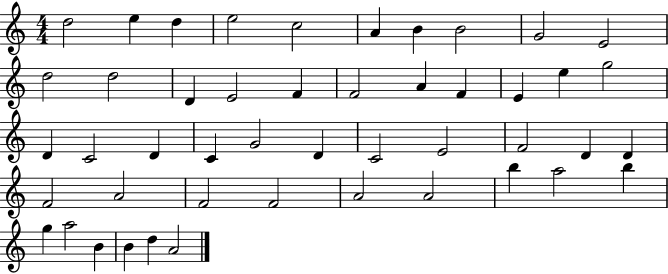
D5/h E5/q D5/q E5/h C5/h A4/q B4/q B4/h G4/h E4/h D5/h D5/h D4/q E4/h F4/q F4/h A4/q F4/q E4/q E5/q G5/h D4/q C4/h D4/q C4/q G4/h D4/q C4/h E4/h F4/h D4/q D4/q F4/h A4/h F4/h F4/h A4/h A4/h B5/q A5/h B5/q G5/q A5/h B4/q B4/q D5/q A4/h